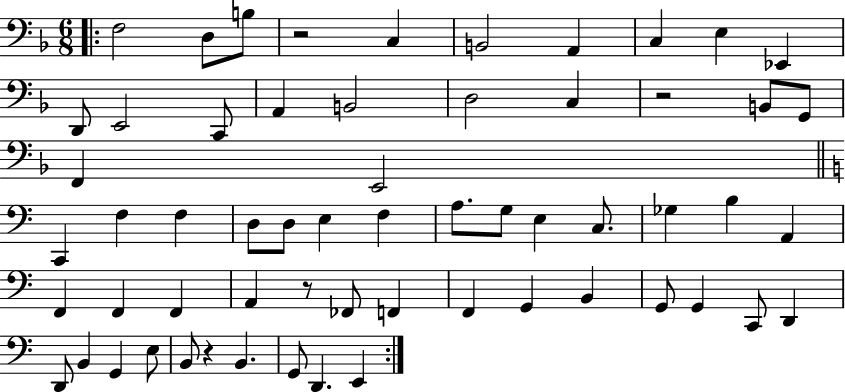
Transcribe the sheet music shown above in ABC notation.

X:1
T:
M:6/8
L:1/8
K:F clef=bass
|: F,4 D, =B, | z4 C,2 | =B,,4 A,,2 | C,2 E,2 _E,,2 |
D,, E,,4 C,, | A,,2 =B,,4 | D,4 C,2 | z4 =B,, G,, |
F,,2 E,,4 ||
K:Am clef=bass
C,,2 F,2 F,2 | D, D, E,2 F,2 | A,3/2 G, E,2 C,3/2 | _G,2 B,2 A,,2 |
F,,2 F,,2 F,,2 | A,,2 z _F,, =F,,2 | F,,2 G,,2 B,,2 | G,, G,,2 C,, D,,2 |
D,, B,,2 G,,2 E, | B,, z2 B,,3 | G,, D,,3 E,,2 :|